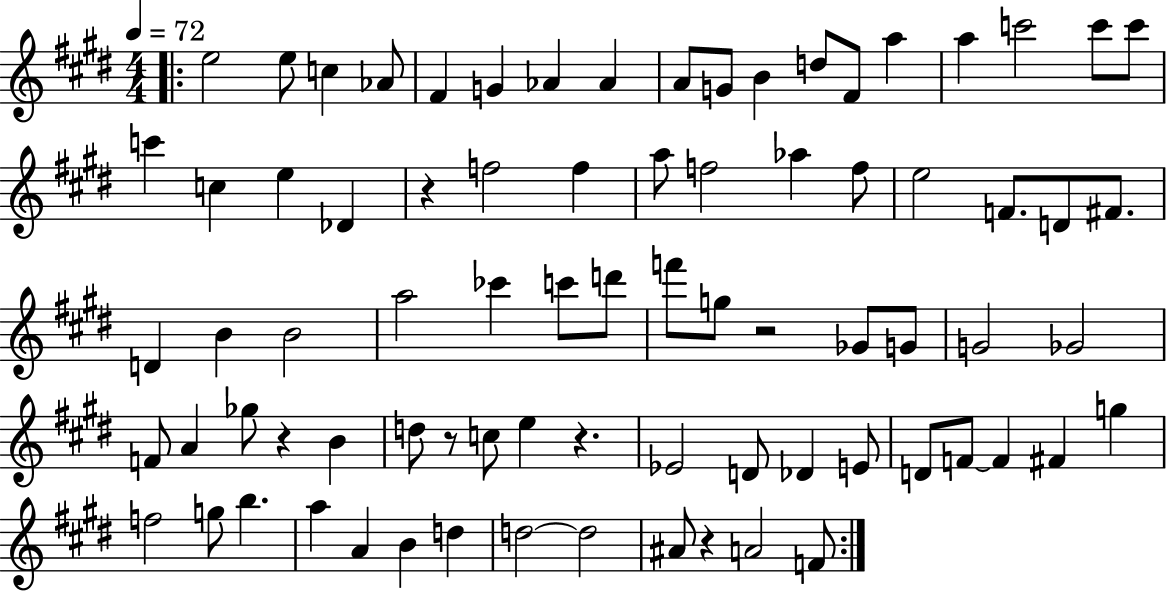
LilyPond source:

{
  \clef treble
  \numericTimeSignature
  \time 4/4
  \key e \major
  \tempo 4 = 72
  \repeat volta 2 { \bar ".|:" e''2 e''8 c''4 aes'8 | fis'4 g'4 aes'4 aes'4 | a'8 g'8 b'4 d''8 fis'8 a''4 | a''4 c'''2 c'''8 c'''8 | \break c'''4 c''4 e''4 des'4 | r4 f''2 f''4 | a''8 f''2 aes''4 f''8 | e''2 f'8. d'8 fis'8. | \break d'4 b'4 b'2 | a''2 ces'''4 c'''8 d'''8 | f'''8 g''8 r2 ges'8 g'8 | g'2 ges'2 | \break f'8 a'4 ges''8 r4 b'4 | d''8 r8 c''8 e''4 r4. | ees'2 d'8 des'4 e'8 | d'8 f'8~ f'4 fis'4 g''4 | \break f''2 g''8 b''4. | a''4 a'4 b'4 d''4 | d''2~ d''2 | ais'8 r4 a'2 f'8 | \break }
}